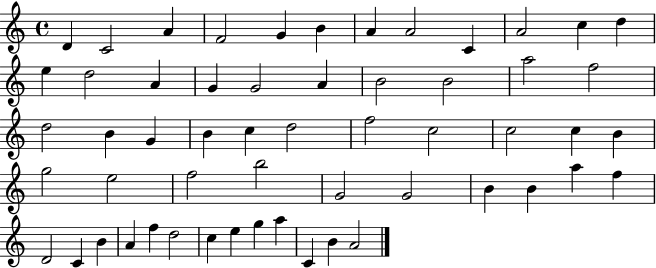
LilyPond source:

{
  \clef treble
  \time 4/4
  \defaultTimeSignature
  \key c \major
  d'4 c'2 a'4 | f'2 g'4 b'4 | a'4 a'2 c'4 | a'2 c''4 d''4 | \break e''4 d''2 a'4 | g'4 g'2 a'4 | b'2 b'2 | a''2 f''2 | \break d''2 b'4 g'4 | b'4 c''4 d''2 | f''2 c''2 | c''2 c''4 b'4 | \break g''2 e''2 | f''2 b''2 | g'2 g'2 | b'4 b'4 a''4 f''4 | \break d'2 c'4 b'4 | a'4 f''4 d''2 | c''4 e''4 g''4 a''4 | c'4 b'4 a'2 | \break \bar "|."
}